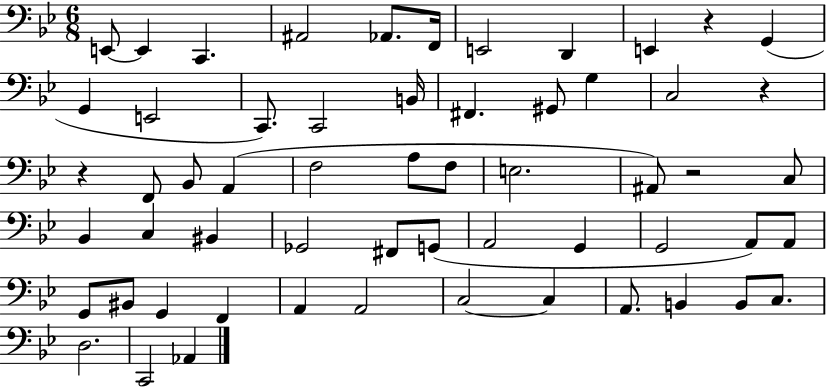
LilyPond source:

{
  \clef bass
  \numericTimeSignature
  \time 6/8
  \key bes \major
  e,8~ e,4 c,4. | ais,2 aes,8. f,16 | e,2 d,4 | e,4 r4 g,4( | \break g,4 e,2 | c,8.) c,2 b,16 | fis,4. gis,8 g4 | c2 r4 | \break r4 f,8 bes,8 a,4( | f2 a8 f8 | e2. | ais,8) r2 c8 | \break bes,4 c4 bis,4 | ges,2 fis,8 g,8( | a,2 g,4 | g,2 a,8) a,8 | \break g,8 bis,8 g,4 f,4 | a,4 a,2 | c2~ c4 | a,8. b,4 b,8 c8. | \break d2. | c,2 aes,4 | \bar "|."
}